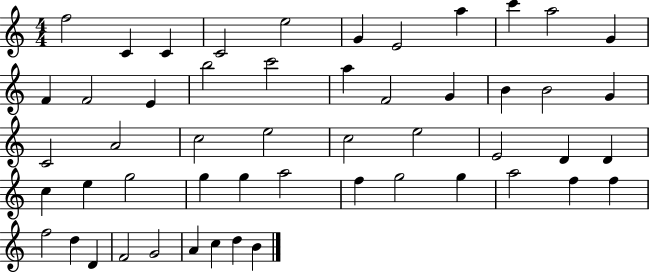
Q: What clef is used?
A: treble